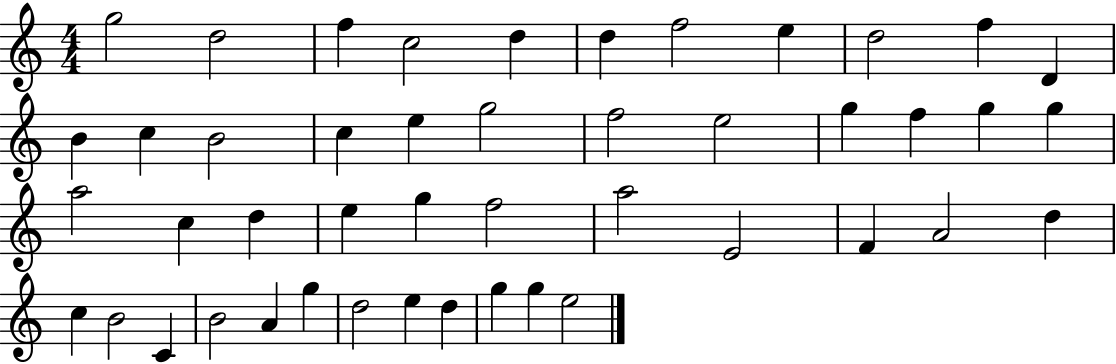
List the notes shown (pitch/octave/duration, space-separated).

G5/h D5/h F5/q C5/h D5/q D5/q F5/h E5/q D5/h F5/q D4/q B4/q C5/q B4/h C5/q E5/q G5/h F5/h E5/h G5/q F5/q G5/q G5/q A5/h C5/q D5/q E5/q G5/q F5/h A5/h E4/h F4/q A4/h D5/q C5/q B4/h C4/q B4/h A4/q G5/q D5/h E5/q D5/q G5/q G5/q E5/h